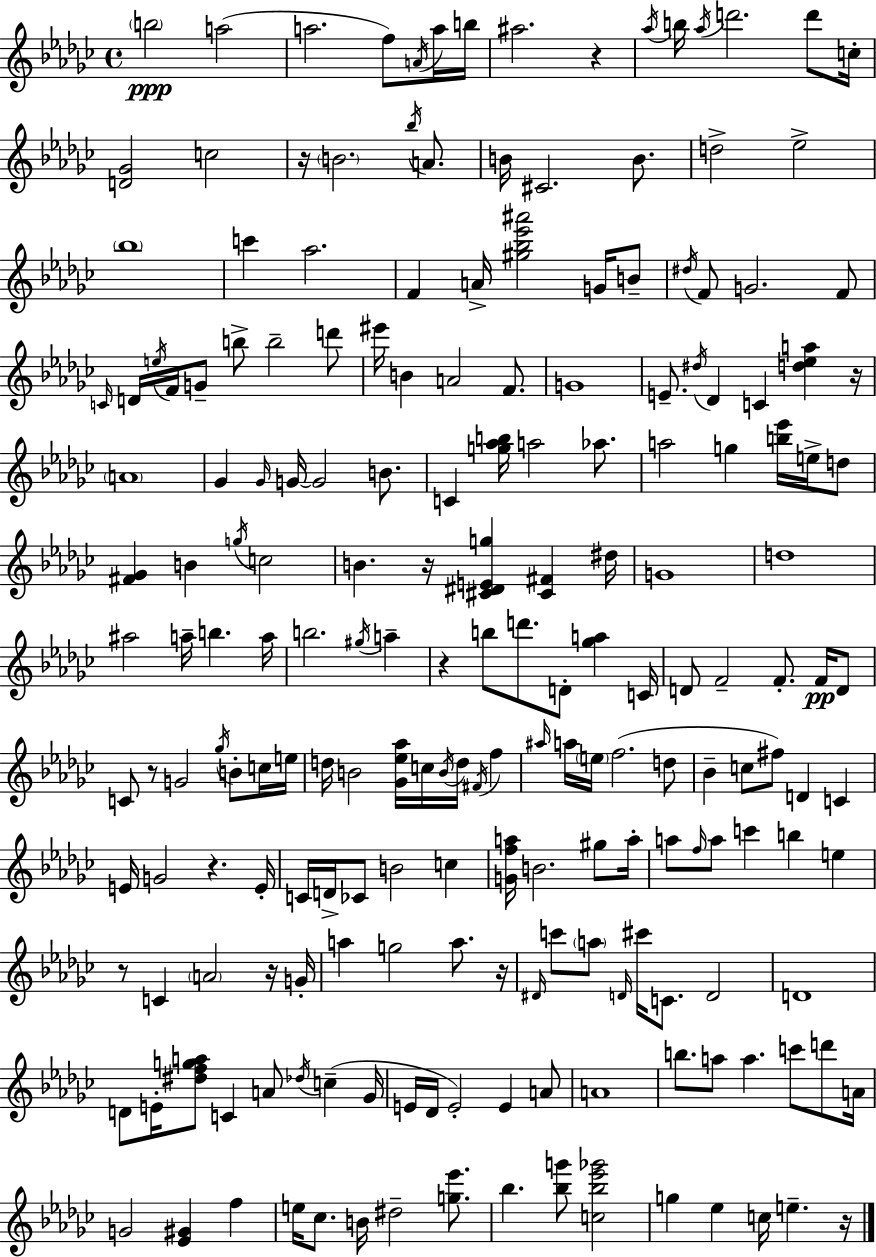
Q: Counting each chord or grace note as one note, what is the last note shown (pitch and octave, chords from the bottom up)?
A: E5